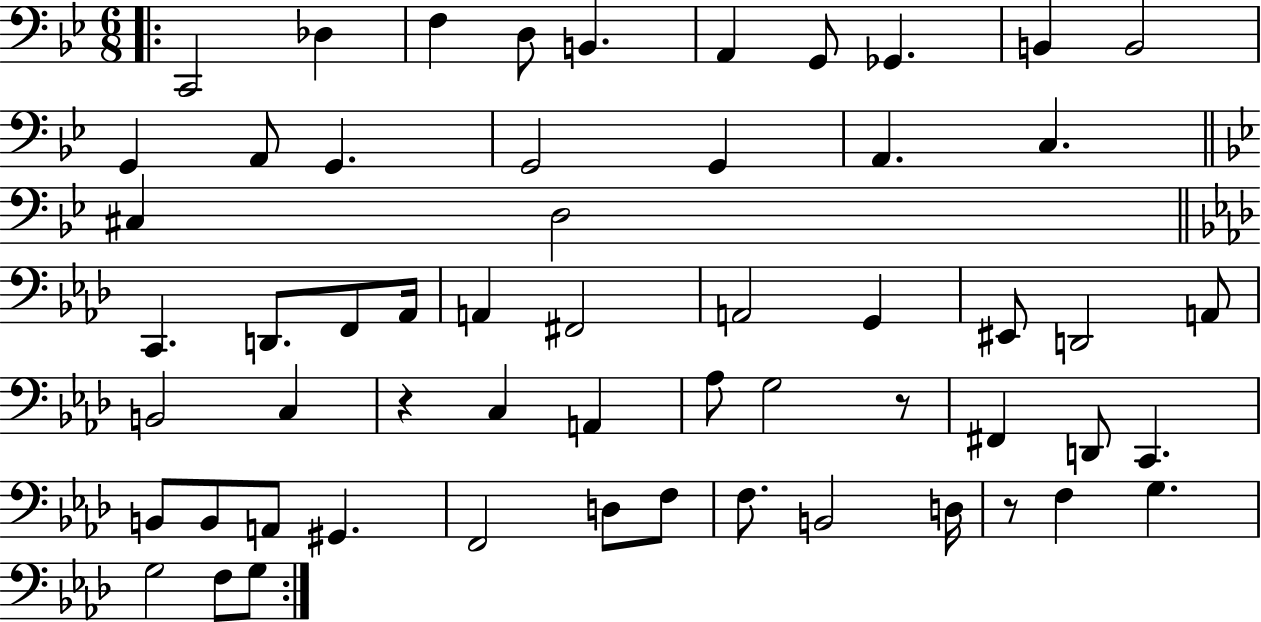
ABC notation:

X:1
T:
M:6/8
L:1/8
K:Bb clef=bass
|: C,,4 _D,2 | F,2 D, =B,,3 | A,,2 G,, _G,,3 | =B,,2 =B,,4 |
G,,2 A,, G,,3 | G,,4 G,,2 | A,,3 C,3 ||
K:Gm clef=bass
^C,2 D,4 ||
K:Ab clef=bass
C,,3 =D,,3/2 F,, A,,/2 | =A,,2 ^F,,4 | =A,,4 G,,2 | ^E,, =D,,4 =A,, |
=B,,4 C,2 | z2 C,2 =A,,2 | A, G,4 z | ^F,,2 =D,, C,,3 |
=B,, =B,, =A,, ^G,,3 | F,,4 =D, F, | F,3/2 =B,,4 =D,/2 | z F,2 G,3 |
G,4 F, G, :|